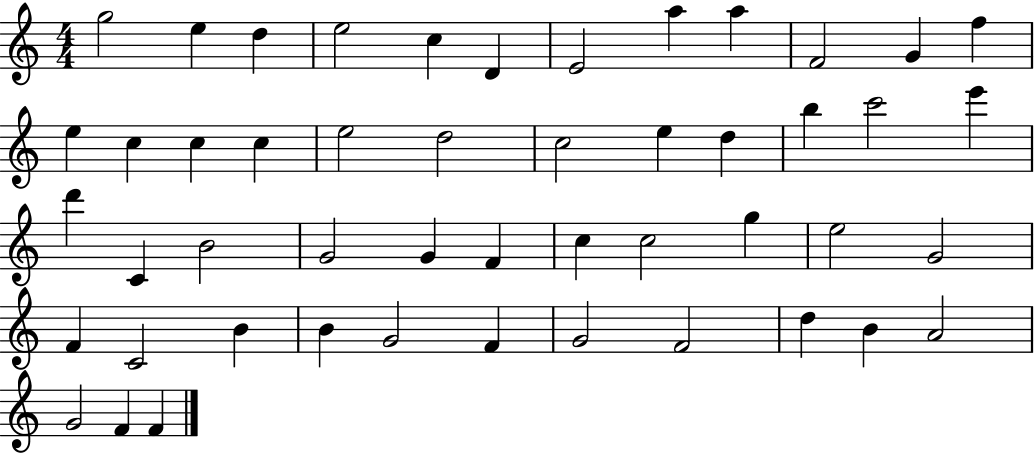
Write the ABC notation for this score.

X:1
T:
M:4/4
L:1/8
K:C
g4 e2 d2 | e4 c2 D2 | E4 a2 a2 | F4 G2 f2 |
e2 c2 c2 c2 | e4 d4 | c4 e2 d2 | b2 c'4 e'2 |
d'2 C2 B4 | G4 G2 F2 | c2 c4 g2 | e4 G4 |
F2 C4 B2 | B2 G4 F2 | G4 F4 | d2 B2 A4 |
G4 F2 F2 |]